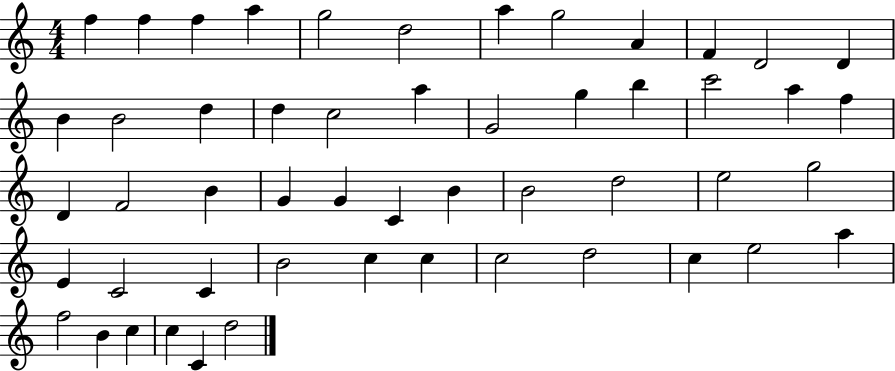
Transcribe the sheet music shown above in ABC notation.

X:1
T:
M:4/4
L:1/8
K:C
f2 f2 f2 a2 | g4 d4 | a2 g4 A2 | F2 D4 D2 |
B2 B4 d2 | d2 c4 a2 | G4 g2 b2 | c'4 a2 f2 |
D2 F4 B2 | G2 G2 C2 B2 | B4 d4 | e4 g4 |
E2 C4 C2 | B4 c2 c2 | c4 d4 | c2 e4 a2 |
f4 B2 c2 | c2 C2 d4 |]